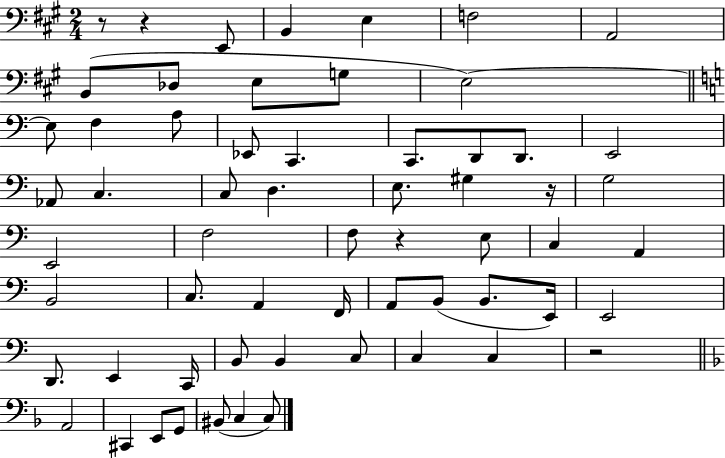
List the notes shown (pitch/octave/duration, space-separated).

R/e R/q E2/e B2/q E3/q F3/h A2/h B2/e Db3/e E3/e G3/e E3/h E3/e F3/q A3/e Eb2/e C2/q. C2/e. D2/e D2/e. E2/h Ab2/e C3/q. C3/e D3/q. E3/e. G#3/q R/s G3/h E2/h F3/h F3/e R/q E3/e C3/q A2/q B2/h C3/e. A2/q F2/s A2/e B2/e B2/e. E2/s E2/h D2/e. E2/q C2/s B2/e B2/q C3/e C3/q C3/q R/h A2/h C#2/q E2/e G2/e B#2/e C3/q C3/e